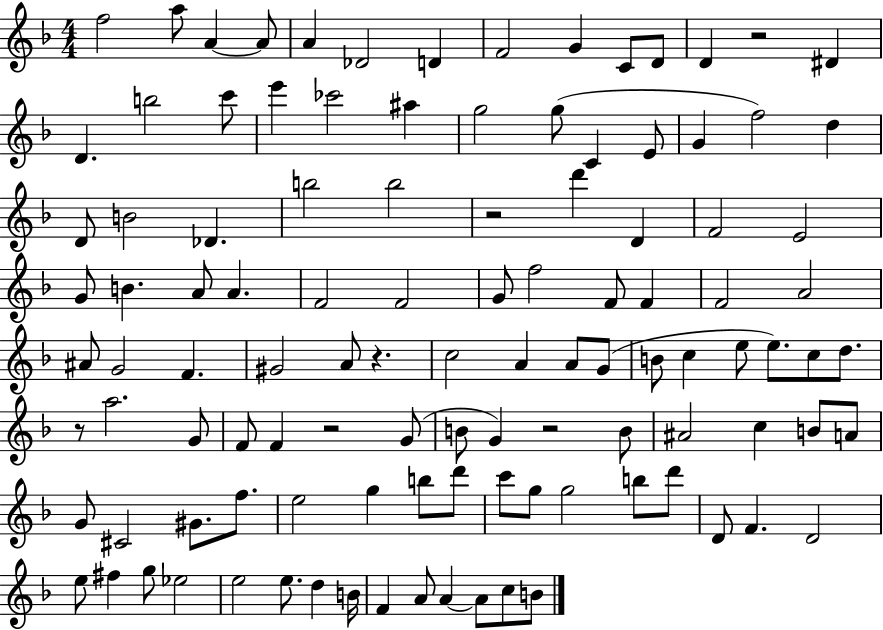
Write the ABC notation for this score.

X:1
T:
M:4/4
L:1/8
K:F
f4 a A2- A | A2 _D4 =D2 | F4 G2 C D | D2 z4 ^D2 |
D3 =b4 c' | e'2 _c'4 ^a2 | g4 (g C2 E | G2 f4) d2 |
D =B4 _D3 | =b4 =b4 | z4 d'2 D2 | F4 E4 |
G =B3 A A3 | F4 F4 | G f4 F F2 | F4 A4 |
^A G4 F3 | ^G4 A z3 | c4 A2 A (G | =B c2 e e3/2) c d3/2 |
z a6 G | F F2 z4 (G | =B G2) z4 =B | ^A4 c2 =B =A |
G ^C4 ^G3/2 f3/2 | e4 g2 =b d' | c' g g4 =b d' | D F3 D4 |
e ^f2 g _e4 | e4 e3/2 d2 =B/2 | F2 A A2- A c =B |]